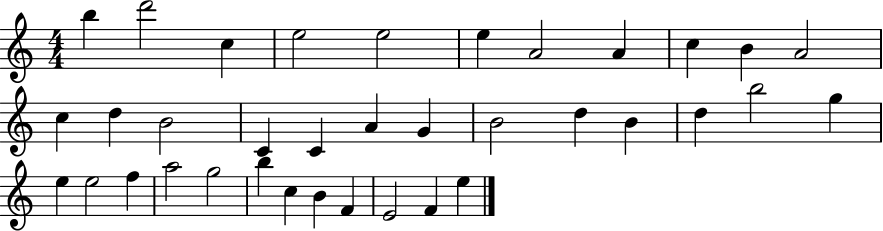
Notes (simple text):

B5/q D6/h C5/q E5/h E5/h E5/q A4/h A4/q C5/q B4/q A4/h C5/q D5/q B4/h C4/q C4/q A4/q G4/q B4/h D5/q B4/q D5/q B5/h G5/q E5/q E5/h F5/q A5/h G5/h B5/q C5/q B4/q F4/q E4/h F4/q E5/q